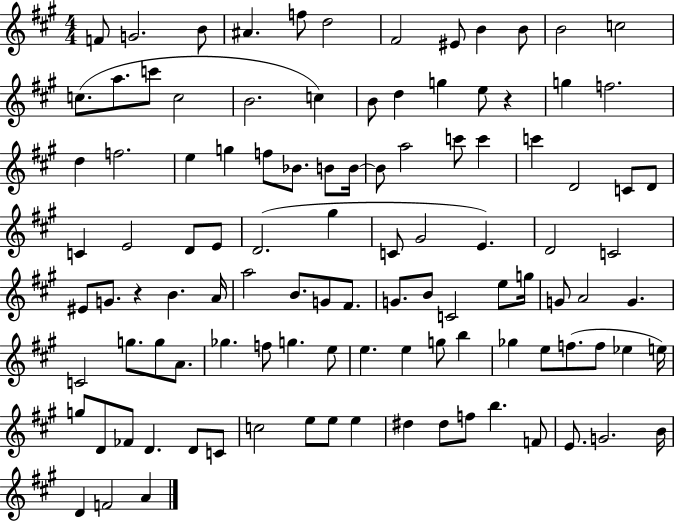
F4/e G4/h. B4/e A#4/q. F5/e D5/h F#4/h E#4/e B4/q B4/e B4/h C5/h C5/e. A5/e. C6/e C5/h B4/h. C5/q B4/e D5/q G5/q E5/e R/q G5/q F5/h. D5/q F5/h. E5/q G5/q F5/e Bb4/e. B4/e B4/s B4/e A5/h C6/e C6/q C6/q D4/h C4/e D4/e C4/q E4/h D4/e E4/e D4/h. G#5/q C4/e G#4/h E4/q. D4/h C4/h E#4/e G4/e. R/q B4/q. A4/s A5/h B4/e. G4/e F#4/e. G4/e. B4/e C4/h E5/e G5/s G4/e A4/h G4/q. C4/h G5/e. G5/e A4/e. Gb5/q. F5/e G5/q. E5/e E5/q. E5/q G5/e B5/q Gb5/q E5/e F5/e. F5/e Eb5/q E5/s G5/e D4/e Fb4/e D4/q. D4/e C4/e C5/h E5/e E5/e E5/q D#5/q D#5/e F5/e B5/q. F4/e E4/e. G4/h. B4/s D4/q F4/h A4/q